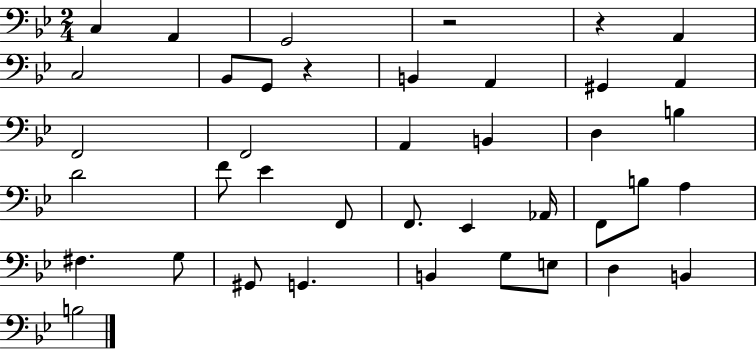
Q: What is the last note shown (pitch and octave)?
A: B3